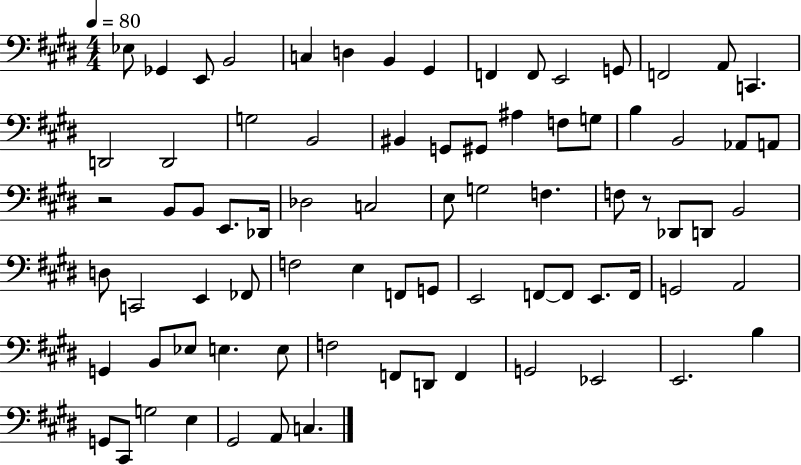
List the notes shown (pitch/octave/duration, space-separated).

Eb3/e Gb2/q E2/e B2/h C3/q D3/q B2/q G#2/q F2/q F2/e E2/h G2/e F2/h A2/e C2/q. D2/h D2/h G3/h B2/h B#2/q G2/e G#2/e A#3/q F3/e G3/e B3/q B2/h Ab2/e A2/e R/h B2/e B2/e E2/e. Db2/s Db3/h C3/h E3/e G3/h F3/q. F3/e R/e Db2/e D2/e B2/h D3/e C2/h E2/q Fb2/e F3/h E3/q F2/e G2/e E2/h F2/e F2/e E2/e. F2/s G2/h A2/h G2/q B2/e Eb3/e E3/q. E3/e F3/h F2/e D2/e F2/q G2/h Eb2/h E2/h. B3/q G2/e C#2/e G3/h E3/q G#2/h A2/e C3/q.